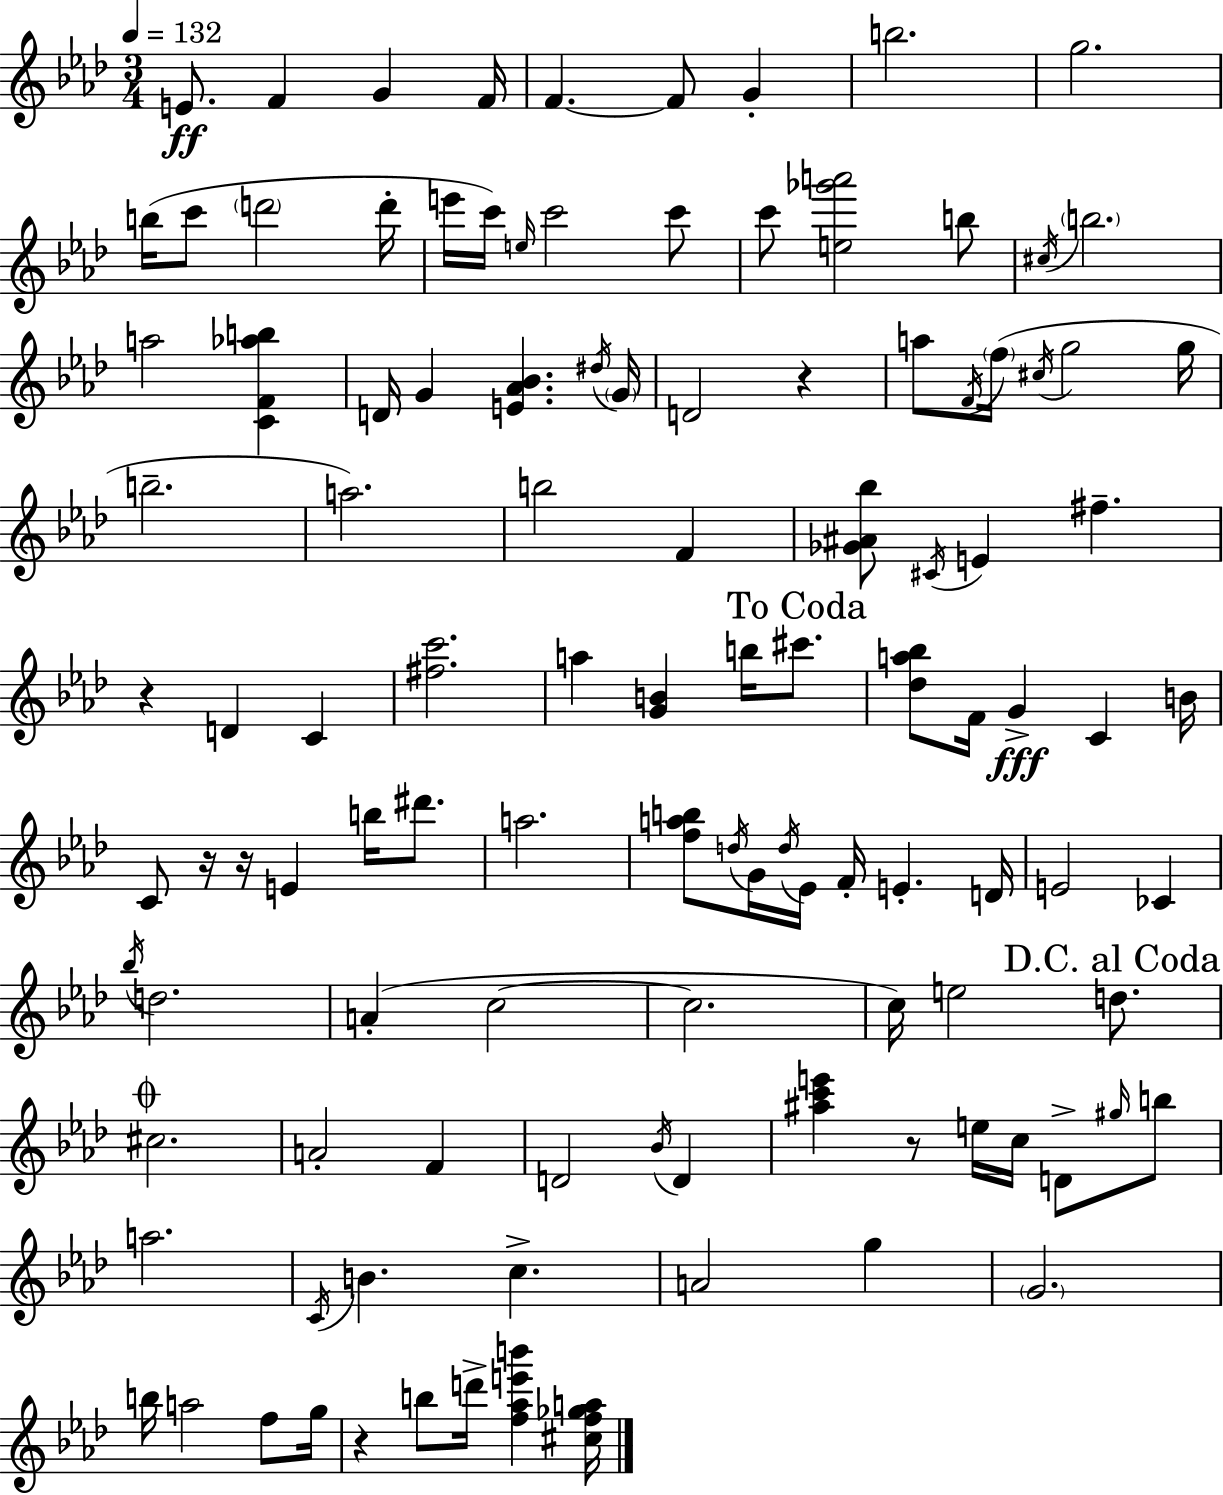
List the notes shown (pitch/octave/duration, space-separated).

E4/e. F4/q G4/q F4/s F4/q. F4/e G4/q B5/h. G5/h. B5/s C6/e D6/h D6/s E6/s C6/s {E5/s} C6/h C6/e C6/e [E5,Gb6,A6]/h B5/e {C#5/s} B5/h. A5/h [C4,F4,Ab5,B5]/q D4/s G4/q [E4,Ab4,Bb4]/q. {D#5/s} G4/s D4/h R/q A5/e {F4/s} F5/s {C#5/s} G5/h G5/s B5/h. A5/h. B5/h F4/q [Gb4,A#4,Bb5]/e {C#4/s} E4/q F#5/q. R/q D4/q C4/q [F#5,C6]/h. A5/q [G4,B4]/q B5/s C#6/e. [Db5,A5,Bb5]/e F4/s G4/q C4/q B4/s C4/e R/s R/s E4/q B5/s D#6/e. A5/h. [F5,A5,B5]/e {D5/s} G4/s {D5/s} Eb4/s F4/s E4/q. D4/s E4/h Cb4/q {Bb5/s} D5/h. A4/q C5/h C5/h. C5/s E5/h D5/e. C#5/h. A4/h F4/q D4/h {Bb4/s} D4/q [A#5,C6,E6]/q R/e E5/s C5/s D4/e {G#5/s} B5/e A5/h. {C4/s} B4/q. C5/q. A4/h G5/q G4/h. B5/s A5/h F5/e G5/s R/q B5/e D6/s [F5,Ab5,E6,B6]/q [C#5,F5,Gb5,A5]/s